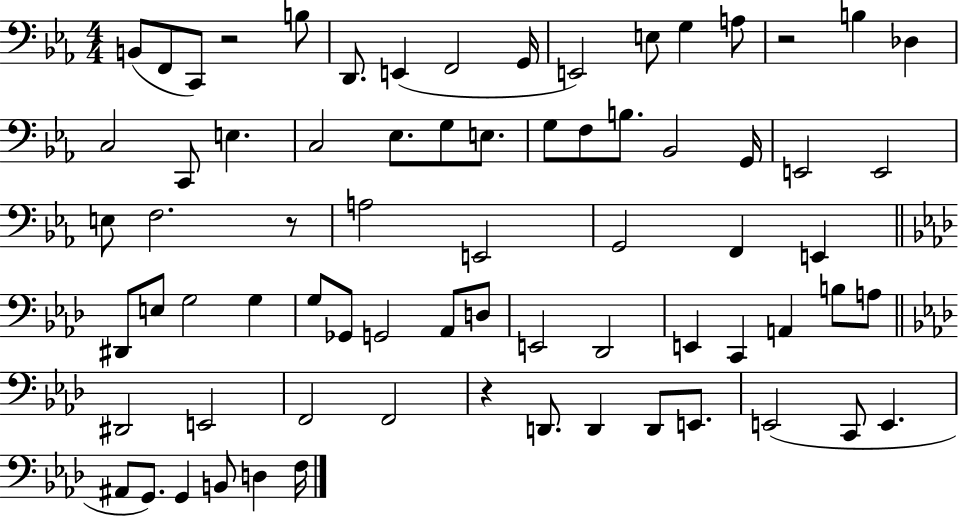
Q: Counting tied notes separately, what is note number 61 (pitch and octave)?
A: C2